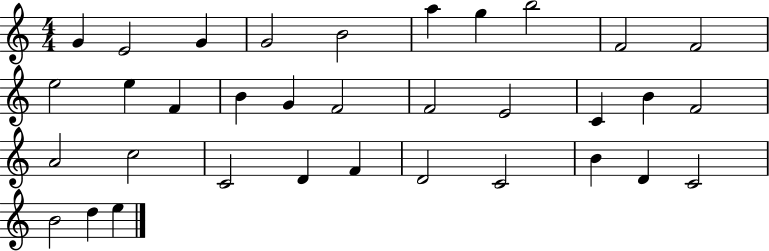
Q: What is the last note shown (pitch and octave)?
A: E5